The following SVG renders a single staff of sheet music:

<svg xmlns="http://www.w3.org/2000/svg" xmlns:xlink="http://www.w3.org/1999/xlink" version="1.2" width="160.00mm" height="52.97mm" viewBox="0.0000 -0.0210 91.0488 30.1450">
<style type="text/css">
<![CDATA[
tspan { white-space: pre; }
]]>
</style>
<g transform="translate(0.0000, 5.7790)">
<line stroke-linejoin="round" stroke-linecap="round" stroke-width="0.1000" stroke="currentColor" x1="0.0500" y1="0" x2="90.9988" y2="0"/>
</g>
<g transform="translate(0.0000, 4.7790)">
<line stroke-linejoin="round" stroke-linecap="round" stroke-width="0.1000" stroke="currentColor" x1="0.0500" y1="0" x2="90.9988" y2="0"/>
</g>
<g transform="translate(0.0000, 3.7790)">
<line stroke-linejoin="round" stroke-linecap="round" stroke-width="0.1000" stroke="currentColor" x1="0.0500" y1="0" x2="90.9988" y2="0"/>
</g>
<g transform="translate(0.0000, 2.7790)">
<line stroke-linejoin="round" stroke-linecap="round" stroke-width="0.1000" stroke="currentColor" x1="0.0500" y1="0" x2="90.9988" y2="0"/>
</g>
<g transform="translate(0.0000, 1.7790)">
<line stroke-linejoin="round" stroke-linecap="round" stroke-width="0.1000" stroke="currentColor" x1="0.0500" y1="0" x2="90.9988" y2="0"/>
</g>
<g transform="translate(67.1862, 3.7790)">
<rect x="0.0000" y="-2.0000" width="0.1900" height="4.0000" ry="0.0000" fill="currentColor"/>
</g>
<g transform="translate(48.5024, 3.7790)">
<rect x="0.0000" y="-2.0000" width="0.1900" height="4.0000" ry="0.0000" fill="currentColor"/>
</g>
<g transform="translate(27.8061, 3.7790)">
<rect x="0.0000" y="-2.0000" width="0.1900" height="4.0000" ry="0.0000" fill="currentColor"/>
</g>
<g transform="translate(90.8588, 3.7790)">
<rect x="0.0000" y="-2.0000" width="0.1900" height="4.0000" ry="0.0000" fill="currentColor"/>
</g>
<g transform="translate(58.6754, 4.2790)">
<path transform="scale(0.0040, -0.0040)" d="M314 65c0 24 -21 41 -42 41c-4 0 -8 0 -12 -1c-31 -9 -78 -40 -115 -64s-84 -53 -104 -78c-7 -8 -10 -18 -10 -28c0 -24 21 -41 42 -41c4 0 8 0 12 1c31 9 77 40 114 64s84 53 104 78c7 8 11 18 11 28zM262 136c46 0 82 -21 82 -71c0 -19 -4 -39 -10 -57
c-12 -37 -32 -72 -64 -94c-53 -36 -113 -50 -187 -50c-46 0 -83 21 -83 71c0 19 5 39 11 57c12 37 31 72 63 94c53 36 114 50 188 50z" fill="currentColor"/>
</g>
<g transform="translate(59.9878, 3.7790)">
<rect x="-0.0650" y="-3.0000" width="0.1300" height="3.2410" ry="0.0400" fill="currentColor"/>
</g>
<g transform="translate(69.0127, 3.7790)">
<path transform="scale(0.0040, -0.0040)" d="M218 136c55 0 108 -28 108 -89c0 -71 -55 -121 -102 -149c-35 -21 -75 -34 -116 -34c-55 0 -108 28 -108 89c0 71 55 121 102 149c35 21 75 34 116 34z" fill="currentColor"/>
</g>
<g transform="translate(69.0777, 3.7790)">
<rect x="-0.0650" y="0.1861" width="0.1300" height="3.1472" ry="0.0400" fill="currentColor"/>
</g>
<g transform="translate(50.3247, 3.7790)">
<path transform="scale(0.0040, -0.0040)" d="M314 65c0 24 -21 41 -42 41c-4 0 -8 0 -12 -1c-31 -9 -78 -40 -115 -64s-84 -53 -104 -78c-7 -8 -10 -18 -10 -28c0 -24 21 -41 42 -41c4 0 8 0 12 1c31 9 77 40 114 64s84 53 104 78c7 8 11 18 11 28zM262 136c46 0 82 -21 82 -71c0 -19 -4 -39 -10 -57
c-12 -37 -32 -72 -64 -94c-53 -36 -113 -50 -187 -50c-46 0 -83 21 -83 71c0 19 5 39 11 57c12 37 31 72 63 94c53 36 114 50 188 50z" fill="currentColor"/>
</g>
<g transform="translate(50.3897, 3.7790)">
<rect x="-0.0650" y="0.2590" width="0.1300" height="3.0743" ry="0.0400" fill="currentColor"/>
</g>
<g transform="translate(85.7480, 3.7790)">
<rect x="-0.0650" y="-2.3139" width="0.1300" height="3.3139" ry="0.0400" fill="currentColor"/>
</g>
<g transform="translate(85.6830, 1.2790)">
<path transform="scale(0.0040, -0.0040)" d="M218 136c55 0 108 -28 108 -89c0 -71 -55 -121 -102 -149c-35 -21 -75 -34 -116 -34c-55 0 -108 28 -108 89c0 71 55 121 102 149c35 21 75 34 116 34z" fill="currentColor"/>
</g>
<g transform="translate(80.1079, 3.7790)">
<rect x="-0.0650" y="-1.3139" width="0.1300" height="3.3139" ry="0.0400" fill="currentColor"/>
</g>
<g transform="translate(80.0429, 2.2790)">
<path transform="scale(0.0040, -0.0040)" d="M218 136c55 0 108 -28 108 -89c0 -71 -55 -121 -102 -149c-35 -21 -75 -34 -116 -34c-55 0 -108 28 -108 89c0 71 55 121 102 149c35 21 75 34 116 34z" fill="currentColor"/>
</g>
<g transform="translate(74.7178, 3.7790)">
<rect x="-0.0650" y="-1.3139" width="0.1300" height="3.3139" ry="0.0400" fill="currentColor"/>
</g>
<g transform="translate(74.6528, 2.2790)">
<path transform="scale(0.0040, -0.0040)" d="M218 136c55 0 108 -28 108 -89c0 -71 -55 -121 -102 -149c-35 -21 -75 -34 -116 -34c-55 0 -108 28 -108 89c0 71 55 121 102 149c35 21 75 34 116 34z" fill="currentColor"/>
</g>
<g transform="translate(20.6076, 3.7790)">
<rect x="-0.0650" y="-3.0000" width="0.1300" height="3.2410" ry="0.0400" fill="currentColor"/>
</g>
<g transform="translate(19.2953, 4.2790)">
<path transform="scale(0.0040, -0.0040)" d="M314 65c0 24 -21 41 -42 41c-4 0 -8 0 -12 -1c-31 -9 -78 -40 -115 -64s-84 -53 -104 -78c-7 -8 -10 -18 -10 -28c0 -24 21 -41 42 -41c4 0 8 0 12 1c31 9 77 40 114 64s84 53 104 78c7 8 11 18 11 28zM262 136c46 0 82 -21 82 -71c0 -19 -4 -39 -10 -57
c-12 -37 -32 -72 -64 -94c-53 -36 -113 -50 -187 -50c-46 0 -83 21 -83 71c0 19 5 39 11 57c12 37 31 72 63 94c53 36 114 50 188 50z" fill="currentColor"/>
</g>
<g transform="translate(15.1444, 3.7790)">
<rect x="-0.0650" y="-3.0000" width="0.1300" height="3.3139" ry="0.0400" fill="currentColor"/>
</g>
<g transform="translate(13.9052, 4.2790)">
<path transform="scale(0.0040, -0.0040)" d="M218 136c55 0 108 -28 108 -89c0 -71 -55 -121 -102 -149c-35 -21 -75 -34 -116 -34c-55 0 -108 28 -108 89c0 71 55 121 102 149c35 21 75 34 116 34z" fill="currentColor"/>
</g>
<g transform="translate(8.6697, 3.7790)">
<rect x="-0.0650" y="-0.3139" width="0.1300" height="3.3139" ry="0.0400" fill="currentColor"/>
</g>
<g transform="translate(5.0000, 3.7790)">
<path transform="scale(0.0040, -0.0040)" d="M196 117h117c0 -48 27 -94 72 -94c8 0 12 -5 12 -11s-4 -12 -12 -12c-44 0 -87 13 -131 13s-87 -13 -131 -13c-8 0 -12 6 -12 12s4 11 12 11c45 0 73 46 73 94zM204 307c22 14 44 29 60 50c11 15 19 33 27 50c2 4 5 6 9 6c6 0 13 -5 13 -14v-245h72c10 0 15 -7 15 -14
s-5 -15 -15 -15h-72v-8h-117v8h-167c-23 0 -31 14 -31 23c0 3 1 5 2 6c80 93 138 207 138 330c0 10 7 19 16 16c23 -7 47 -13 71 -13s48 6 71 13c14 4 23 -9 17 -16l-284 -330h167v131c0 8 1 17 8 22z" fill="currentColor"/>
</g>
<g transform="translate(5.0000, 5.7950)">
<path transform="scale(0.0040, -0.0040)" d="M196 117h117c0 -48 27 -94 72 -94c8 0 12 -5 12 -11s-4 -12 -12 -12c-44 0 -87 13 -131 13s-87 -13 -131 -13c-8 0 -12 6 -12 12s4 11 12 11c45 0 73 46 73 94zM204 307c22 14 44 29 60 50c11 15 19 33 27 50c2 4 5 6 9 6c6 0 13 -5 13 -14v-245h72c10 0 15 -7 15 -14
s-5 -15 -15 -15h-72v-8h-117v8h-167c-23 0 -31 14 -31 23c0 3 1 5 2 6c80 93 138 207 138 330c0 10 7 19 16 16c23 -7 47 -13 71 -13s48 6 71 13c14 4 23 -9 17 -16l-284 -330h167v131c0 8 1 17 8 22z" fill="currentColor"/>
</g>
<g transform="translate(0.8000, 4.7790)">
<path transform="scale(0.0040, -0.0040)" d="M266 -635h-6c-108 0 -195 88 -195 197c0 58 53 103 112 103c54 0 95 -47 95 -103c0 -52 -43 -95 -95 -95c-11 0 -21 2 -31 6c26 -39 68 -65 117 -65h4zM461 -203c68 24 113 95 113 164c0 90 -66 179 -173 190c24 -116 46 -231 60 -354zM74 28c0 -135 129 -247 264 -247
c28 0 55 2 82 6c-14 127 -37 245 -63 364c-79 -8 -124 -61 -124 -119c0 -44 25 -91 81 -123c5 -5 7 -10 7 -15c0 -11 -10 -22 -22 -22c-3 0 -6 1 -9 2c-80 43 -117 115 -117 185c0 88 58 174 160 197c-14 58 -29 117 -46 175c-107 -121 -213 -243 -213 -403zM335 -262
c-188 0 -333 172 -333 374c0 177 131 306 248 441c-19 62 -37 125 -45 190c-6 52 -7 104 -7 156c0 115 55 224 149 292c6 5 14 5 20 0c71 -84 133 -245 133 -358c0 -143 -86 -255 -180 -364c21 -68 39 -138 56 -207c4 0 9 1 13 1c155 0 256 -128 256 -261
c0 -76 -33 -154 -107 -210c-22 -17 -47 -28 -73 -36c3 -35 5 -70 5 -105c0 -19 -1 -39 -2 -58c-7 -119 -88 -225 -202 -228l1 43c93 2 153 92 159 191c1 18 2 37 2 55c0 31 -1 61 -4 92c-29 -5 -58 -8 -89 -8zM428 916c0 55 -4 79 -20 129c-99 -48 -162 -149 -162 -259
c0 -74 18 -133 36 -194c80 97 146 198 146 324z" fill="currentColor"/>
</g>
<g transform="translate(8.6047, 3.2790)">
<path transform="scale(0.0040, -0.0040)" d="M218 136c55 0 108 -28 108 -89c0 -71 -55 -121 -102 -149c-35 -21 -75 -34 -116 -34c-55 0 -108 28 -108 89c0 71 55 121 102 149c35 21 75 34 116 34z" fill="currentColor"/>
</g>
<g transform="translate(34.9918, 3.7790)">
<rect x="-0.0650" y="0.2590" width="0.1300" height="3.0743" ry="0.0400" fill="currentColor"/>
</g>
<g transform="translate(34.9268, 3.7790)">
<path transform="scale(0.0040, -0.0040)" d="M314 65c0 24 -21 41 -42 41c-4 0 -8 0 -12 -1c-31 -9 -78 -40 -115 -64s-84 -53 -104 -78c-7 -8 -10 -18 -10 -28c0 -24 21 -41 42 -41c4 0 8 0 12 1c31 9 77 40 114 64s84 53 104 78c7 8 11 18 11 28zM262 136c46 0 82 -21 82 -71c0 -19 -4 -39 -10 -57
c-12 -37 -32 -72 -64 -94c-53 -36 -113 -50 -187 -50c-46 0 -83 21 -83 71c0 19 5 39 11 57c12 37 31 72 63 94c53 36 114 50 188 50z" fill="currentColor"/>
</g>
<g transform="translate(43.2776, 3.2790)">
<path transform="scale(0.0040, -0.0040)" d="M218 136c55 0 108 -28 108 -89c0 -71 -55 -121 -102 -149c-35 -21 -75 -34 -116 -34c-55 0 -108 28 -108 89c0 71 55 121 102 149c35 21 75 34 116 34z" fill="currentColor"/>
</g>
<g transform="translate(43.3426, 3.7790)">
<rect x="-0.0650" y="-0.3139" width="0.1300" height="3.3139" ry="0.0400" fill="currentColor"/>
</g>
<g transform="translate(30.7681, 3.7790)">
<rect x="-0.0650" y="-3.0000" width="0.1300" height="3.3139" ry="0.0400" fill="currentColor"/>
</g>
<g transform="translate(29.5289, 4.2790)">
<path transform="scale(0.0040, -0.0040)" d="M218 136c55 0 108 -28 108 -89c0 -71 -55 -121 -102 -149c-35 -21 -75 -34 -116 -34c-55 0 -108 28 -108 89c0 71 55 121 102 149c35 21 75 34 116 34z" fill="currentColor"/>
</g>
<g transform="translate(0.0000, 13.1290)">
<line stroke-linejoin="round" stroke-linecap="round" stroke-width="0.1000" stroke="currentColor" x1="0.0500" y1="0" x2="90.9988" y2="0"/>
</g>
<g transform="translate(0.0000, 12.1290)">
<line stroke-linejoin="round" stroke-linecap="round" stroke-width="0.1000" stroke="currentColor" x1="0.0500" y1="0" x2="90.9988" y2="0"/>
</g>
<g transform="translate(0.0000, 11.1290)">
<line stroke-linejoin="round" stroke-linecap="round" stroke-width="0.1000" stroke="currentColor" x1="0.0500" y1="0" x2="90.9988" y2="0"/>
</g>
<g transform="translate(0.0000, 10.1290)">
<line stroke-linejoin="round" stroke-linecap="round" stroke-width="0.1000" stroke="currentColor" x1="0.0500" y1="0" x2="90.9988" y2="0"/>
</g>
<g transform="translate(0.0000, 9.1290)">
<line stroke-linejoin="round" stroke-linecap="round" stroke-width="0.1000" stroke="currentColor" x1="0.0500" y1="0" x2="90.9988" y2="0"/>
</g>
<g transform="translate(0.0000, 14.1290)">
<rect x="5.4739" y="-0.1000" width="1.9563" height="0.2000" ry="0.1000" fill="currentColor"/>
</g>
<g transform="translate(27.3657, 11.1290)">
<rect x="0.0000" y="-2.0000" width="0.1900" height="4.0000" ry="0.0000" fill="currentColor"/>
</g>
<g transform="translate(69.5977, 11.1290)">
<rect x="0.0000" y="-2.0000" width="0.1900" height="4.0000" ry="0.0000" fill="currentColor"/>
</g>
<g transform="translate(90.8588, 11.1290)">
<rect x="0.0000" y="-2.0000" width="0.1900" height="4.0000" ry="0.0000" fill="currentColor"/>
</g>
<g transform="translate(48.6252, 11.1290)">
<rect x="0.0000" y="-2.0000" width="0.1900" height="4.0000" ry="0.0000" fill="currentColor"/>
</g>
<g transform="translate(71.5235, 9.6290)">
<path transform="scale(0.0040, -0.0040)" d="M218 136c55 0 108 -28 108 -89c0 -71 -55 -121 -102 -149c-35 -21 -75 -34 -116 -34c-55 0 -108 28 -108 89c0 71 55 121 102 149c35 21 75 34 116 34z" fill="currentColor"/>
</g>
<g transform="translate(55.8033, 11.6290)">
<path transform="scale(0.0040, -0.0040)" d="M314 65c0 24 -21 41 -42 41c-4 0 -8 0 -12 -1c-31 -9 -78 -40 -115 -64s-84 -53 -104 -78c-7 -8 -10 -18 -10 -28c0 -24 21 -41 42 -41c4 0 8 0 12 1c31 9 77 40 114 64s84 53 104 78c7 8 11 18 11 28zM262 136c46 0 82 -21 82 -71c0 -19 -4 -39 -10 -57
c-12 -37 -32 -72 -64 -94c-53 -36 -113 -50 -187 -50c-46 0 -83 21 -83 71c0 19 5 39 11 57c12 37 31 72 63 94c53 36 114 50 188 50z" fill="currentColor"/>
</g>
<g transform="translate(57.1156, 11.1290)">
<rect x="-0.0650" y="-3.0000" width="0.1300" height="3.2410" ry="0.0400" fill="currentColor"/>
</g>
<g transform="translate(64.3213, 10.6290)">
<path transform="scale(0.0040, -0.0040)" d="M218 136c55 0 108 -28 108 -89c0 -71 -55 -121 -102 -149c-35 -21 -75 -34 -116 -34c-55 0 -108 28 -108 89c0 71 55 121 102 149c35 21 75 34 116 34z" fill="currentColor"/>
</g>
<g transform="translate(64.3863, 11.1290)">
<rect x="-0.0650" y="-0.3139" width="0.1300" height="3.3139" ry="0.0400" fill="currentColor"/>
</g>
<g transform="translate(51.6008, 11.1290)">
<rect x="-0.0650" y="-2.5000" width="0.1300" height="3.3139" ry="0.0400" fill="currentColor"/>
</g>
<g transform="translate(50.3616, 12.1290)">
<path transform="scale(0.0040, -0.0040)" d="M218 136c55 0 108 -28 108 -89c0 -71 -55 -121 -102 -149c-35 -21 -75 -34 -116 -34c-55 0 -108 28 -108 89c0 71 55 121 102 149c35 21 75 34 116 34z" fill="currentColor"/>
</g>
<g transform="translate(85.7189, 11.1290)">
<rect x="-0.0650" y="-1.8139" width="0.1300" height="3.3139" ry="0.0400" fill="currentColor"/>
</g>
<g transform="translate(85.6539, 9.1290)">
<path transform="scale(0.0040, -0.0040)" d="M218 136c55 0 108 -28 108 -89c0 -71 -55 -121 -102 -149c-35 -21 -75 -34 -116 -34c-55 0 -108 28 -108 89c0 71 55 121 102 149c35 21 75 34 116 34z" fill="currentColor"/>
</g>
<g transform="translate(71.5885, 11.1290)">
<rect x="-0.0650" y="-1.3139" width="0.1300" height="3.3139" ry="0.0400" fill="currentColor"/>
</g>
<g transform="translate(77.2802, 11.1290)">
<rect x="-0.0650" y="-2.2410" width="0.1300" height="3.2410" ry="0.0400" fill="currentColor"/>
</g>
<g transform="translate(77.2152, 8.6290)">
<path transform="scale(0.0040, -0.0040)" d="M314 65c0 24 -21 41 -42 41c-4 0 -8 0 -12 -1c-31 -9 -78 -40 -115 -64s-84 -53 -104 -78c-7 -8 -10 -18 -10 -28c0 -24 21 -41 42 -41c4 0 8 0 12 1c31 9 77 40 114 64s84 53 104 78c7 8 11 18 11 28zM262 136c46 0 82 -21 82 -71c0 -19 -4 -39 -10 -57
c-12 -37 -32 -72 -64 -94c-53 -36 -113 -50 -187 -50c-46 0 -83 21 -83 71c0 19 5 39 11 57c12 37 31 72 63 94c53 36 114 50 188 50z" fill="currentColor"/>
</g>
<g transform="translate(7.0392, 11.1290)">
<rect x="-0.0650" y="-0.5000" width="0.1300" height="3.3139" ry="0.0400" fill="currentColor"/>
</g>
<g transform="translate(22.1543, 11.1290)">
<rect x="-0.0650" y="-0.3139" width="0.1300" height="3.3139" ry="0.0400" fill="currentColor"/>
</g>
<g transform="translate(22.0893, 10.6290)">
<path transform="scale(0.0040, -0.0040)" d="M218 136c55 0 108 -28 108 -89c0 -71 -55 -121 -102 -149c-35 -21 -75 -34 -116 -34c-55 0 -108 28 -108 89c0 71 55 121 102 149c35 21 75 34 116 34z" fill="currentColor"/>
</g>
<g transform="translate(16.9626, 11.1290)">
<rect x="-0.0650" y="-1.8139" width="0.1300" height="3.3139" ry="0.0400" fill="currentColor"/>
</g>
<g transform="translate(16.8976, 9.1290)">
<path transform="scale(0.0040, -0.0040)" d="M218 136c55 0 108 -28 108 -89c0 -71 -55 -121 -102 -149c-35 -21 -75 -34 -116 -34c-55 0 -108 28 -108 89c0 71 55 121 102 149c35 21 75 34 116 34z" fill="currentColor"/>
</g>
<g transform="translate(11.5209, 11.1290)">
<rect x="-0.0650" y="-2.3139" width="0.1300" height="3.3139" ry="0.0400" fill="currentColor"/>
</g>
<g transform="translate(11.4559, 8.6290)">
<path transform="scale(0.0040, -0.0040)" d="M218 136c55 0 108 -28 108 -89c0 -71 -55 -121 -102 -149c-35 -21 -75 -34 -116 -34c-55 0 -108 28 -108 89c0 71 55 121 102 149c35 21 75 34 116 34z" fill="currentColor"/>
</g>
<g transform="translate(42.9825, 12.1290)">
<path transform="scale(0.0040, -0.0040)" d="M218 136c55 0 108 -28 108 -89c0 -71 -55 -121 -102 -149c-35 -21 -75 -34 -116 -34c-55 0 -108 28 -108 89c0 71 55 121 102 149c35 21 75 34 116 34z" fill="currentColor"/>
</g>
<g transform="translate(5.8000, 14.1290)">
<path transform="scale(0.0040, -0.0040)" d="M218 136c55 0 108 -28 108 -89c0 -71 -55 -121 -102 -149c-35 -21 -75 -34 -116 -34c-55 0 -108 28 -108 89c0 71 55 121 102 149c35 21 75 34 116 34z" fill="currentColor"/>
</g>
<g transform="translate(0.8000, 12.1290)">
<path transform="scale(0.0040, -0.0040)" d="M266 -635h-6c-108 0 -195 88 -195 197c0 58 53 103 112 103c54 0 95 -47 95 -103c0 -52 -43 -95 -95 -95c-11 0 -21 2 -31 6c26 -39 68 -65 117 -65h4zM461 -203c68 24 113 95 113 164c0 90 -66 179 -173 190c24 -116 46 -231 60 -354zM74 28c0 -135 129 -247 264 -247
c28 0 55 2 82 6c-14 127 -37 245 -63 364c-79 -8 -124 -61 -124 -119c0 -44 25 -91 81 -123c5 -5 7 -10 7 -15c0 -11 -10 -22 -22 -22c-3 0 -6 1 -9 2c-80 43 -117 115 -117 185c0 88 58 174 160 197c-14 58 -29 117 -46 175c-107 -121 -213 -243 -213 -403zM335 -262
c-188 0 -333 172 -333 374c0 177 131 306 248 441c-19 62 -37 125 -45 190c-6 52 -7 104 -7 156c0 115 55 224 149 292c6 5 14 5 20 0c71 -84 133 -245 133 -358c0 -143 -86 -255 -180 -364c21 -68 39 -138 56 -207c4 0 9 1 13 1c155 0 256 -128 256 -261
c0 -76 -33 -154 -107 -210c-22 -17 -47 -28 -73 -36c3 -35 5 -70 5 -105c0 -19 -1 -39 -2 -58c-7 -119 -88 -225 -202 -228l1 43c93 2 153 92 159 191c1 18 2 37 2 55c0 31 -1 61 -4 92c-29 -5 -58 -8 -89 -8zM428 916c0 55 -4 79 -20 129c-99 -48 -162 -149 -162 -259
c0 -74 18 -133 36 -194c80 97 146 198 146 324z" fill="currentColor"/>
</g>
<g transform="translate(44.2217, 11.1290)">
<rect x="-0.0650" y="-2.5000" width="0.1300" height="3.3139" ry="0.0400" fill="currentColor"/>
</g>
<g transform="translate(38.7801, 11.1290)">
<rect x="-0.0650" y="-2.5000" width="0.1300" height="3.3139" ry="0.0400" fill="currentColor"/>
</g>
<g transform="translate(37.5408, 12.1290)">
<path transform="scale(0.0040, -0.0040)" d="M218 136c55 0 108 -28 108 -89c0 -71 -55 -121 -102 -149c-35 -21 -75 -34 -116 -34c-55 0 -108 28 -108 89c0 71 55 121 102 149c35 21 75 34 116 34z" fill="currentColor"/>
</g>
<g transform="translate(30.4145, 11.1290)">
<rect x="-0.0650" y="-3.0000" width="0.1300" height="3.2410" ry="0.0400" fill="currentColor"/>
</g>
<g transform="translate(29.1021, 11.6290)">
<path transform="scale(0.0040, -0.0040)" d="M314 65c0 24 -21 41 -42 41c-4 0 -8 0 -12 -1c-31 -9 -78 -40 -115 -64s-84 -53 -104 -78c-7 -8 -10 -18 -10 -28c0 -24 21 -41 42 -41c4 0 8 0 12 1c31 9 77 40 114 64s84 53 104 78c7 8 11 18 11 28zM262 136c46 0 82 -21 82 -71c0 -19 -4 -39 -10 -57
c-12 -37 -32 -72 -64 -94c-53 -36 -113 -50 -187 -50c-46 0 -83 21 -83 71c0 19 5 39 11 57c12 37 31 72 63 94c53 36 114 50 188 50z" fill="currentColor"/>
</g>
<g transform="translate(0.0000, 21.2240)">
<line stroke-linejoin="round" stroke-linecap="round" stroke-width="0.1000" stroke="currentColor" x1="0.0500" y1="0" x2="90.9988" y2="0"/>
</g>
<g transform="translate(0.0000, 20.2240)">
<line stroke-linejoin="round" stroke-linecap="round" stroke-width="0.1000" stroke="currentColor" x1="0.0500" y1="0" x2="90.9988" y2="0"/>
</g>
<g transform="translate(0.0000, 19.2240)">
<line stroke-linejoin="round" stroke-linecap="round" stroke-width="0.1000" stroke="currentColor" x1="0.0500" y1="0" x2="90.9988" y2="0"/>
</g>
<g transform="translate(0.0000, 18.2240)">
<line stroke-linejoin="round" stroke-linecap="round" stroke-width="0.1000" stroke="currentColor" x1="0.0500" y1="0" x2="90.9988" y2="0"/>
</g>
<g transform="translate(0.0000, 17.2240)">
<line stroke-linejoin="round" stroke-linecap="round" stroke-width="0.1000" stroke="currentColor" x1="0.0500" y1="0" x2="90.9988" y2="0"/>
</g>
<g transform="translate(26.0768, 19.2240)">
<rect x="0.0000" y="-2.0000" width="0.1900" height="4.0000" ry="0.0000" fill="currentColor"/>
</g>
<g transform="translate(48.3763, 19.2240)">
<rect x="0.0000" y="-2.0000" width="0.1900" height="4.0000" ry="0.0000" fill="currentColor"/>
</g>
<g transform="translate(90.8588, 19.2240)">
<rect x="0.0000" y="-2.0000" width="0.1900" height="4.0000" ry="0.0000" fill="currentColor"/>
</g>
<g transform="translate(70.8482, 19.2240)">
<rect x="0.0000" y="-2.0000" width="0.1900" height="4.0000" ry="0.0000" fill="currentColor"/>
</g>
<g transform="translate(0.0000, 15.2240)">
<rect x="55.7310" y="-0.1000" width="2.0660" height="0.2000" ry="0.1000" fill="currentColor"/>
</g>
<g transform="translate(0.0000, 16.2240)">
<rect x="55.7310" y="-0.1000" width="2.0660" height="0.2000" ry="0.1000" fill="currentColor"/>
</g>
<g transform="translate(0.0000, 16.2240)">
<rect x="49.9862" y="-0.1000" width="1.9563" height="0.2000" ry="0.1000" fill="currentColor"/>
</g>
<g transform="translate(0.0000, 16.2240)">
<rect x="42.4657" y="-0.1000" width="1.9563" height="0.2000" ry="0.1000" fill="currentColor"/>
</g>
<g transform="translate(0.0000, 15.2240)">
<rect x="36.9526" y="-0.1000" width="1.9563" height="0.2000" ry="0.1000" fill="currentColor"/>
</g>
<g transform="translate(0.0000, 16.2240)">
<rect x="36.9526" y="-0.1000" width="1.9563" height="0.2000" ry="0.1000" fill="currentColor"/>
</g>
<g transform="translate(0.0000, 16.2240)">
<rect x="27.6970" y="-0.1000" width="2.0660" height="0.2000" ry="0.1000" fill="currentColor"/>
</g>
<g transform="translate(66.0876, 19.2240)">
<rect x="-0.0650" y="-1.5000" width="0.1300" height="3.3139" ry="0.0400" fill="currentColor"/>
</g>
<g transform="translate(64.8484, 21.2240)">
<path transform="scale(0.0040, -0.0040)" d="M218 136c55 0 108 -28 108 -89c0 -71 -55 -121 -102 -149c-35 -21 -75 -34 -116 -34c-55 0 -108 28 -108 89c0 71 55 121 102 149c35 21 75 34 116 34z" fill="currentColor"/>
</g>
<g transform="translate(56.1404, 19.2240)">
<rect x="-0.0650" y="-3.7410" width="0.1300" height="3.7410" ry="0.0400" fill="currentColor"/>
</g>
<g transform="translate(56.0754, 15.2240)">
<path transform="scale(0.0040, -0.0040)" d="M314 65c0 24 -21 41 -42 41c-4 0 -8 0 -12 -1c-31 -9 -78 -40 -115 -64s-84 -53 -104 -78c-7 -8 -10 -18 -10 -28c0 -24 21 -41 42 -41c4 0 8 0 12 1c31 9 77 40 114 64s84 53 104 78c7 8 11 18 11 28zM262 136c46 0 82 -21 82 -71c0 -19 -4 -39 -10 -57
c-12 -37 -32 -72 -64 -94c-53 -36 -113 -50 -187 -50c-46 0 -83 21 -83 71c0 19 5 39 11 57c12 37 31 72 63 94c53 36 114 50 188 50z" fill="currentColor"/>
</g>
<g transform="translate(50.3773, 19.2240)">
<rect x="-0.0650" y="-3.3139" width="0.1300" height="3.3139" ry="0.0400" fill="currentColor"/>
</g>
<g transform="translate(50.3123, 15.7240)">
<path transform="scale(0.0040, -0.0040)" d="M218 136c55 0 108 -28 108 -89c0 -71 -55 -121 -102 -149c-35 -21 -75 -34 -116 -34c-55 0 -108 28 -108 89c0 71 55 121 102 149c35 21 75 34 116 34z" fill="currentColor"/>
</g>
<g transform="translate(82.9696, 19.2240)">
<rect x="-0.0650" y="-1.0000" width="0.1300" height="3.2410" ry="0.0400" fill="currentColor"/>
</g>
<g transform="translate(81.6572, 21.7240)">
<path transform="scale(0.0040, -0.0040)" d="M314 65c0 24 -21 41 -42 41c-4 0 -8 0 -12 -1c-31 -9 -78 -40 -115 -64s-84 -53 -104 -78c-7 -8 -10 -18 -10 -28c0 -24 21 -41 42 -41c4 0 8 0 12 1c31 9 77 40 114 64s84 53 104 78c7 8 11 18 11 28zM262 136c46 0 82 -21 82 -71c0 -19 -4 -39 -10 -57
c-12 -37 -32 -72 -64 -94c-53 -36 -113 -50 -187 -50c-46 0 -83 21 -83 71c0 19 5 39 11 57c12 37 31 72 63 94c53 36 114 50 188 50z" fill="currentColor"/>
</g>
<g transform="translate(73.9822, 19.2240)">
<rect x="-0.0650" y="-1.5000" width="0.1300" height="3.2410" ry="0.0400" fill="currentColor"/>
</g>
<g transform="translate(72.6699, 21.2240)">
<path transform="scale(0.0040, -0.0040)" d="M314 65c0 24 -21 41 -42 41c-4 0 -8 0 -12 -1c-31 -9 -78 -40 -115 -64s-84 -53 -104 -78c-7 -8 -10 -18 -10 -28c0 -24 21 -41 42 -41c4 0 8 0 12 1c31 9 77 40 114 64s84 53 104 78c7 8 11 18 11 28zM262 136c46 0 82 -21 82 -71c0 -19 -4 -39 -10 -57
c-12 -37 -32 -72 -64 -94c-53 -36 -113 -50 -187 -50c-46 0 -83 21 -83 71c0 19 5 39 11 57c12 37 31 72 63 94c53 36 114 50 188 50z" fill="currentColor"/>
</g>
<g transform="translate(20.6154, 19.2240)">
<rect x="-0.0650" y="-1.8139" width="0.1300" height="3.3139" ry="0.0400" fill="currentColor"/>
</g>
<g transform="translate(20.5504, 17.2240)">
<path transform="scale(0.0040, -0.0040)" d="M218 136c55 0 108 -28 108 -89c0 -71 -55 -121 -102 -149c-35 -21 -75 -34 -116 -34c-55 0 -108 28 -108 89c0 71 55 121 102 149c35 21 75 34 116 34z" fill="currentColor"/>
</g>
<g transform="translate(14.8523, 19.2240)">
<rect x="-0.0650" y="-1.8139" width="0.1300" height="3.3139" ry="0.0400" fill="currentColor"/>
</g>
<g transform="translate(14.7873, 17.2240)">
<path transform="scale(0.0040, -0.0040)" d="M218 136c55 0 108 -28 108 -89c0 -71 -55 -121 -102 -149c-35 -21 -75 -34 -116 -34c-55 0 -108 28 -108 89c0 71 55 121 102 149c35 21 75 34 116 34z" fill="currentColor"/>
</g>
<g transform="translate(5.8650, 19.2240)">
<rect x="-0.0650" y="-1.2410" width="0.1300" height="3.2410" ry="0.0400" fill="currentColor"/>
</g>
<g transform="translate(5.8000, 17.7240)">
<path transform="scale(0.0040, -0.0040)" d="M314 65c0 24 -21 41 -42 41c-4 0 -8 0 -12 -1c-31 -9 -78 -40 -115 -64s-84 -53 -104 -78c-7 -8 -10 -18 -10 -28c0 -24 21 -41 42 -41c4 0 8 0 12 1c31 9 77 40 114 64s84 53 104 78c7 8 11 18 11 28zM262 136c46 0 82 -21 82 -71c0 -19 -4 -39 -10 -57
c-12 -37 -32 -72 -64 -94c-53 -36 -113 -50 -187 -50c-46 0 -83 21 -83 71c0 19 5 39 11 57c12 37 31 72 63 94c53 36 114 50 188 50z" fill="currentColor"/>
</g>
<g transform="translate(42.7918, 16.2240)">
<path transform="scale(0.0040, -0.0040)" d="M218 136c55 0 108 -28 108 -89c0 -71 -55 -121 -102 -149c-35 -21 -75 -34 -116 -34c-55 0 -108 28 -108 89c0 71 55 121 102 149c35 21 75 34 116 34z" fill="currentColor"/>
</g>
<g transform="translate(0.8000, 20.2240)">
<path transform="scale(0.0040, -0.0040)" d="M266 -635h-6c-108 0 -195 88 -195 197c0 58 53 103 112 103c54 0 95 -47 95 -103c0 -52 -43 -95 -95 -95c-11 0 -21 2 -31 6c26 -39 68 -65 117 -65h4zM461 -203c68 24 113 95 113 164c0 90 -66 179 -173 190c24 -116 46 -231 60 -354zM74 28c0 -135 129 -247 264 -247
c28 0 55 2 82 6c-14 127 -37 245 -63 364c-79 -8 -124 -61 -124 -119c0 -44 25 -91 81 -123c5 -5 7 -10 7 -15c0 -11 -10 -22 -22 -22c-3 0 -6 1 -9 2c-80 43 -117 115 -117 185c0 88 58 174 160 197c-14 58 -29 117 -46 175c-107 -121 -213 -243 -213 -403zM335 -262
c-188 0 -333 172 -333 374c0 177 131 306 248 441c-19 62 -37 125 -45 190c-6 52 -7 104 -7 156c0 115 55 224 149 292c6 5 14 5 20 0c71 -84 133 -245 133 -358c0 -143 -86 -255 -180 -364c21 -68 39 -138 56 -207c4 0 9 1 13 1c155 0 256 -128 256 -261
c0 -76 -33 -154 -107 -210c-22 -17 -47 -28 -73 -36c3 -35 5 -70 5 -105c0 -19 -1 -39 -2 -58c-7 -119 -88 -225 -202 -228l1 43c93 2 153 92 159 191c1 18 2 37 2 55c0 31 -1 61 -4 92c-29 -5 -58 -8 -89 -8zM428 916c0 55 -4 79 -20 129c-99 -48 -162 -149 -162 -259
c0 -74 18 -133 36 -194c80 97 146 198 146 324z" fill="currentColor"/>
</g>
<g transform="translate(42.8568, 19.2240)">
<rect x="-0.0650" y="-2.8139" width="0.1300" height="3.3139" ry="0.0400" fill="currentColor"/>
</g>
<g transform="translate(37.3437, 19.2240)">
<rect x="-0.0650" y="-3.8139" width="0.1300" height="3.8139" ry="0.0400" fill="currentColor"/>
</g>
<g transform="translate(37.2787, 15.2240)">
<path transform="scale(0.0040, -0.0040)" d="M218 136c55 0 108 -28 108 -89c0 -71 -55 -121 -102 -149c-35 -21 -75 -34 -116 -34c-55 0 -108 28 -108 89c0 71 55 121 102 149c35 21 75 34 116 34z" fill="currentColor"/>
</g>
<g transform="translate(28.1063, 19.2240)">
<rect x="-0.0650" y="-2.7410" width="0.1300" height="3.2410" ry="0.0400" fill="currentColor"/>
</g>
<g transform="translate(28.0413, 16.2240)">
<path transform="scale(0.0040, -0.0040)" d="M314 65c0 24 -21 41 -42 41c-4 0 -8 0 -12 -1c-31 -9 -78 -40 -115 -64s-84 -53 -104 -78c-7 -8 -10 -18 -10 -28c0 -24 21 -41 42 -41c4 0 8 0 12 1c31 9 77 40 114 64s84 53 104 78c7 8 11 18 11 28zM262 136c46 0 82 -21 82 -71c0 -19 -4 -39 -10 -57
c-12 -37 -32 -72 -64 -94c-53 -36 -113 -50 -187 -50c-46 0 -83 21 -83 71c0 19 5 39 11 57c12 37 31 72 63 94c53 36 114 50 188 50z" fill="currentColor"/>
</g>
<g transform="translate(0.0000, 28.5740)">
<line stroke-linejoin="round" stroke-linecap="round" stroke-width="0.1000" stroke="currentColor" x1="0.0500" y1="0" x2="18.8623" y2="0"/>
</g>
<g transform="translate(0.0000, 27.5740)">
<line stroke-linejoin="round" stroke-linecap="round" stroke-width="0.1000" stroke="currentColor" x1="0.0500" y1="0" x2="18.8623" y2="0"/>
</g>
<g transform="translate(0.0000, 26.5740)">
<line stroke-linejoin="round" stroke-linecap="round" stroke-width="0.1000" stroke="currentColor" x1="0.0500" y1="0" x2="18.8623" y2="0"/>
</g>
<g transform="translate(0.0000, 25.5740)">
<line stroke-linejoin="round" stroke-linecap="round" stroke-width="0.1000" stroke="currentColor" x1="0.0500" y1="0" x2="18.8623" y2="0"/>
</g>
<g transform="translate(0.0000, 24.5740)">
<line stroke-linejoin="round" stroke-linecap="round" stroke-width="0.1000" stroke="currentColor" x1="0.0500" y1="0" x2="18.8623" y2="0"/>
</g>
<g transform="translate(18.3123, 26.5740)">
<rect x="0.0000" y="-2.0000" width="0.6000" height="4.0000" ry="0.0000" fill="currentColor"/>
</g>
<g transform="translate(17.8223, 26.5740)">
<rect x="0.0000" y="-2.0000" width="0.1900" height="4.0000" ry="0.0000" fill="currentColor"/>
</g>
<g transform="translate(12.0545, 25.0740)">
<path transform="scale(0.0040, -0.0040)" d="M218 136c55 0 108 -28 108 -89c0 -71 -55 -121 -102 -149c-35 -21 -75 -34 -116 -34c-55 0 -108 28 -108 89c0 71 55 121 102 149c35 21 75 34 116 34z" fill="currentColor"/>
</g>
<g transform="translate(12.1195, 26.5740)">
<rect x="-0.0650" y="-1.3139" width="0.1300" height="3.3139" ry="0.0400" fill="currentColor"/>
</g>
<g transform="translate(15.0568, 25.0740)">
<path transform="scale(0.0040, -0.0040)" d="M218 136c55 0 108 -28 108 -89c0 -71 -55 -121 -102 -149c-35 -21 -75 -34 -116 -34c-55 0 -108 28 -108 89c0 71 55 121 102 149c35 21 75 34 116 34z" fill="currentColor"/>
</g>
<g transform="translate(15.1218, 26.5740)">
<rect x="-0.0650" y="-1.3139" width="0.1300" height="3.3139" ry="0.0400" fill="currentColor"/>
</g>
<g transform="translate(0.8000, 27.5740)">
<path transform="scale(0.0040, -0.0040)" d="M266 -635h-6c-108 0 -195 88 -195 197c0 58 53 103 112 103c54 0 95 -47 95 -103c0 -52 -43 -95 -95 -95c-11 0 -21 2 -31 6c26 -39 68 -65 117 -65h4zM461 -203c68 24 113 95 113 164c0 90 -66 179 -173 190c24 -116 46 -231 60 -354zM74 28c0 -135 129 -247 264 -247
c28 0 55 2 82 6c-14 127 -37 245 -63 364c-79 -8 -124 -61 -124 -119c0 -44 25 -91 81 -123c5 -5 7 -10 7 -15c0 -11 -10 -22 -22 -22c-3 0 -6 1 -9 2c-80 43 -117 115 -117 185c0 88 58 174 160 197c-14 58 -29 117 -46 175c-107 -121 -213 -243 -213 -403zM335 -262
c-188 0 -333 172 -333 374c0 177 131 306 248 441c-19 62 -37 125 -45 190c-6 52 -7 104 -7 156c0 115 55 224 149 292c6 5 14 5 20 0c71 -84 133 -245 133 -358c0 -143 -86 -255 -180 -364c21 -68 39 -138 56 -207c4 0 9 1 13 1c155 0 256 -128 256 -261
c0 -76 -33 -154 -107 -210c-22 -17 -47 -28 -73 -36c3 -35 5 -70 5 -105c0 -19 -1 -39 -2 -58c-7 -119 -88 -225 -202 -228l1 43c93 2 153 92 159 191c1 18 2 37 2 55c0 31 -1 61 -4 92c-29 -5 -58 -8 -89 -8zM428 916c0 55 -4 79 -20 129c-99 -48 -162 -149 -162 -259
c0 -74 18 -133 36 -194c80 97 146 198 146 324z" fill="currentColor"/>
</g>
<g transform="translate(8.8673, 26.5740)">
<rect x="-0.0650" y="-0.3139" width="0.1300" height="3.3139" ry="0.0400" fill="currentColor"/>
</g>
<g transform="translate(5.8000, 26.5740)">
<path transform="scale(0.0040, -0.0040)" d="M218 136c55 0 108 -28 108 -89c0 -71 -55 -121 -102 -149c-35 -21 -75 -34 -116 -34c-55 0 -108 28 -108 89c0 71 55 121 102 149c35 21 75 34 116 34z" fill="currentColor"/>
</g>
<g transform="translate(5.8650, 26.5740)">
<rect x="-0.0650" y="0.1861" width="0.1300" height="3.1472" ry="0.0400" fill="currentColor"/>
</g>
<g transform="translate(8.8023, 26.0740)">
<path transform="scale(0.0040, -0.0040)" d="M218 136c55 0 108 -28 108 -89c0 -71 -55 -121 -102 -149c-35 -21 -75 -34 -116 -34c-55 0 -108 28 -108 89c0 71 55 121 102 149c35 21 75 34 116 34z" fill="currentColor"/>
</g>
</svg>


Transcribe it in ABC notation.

X:1
T:
M:4/4
L:1/8
K:C
c2 A2 A4 | A2 B4 c2 | B4 A4 | B2 e2 e2 g2 |
C2 g2 f2 c2 | A4 G2 G2 | G2 A4 c2 | e2 g4 f2 |
e4 f2 f2 | a4 c'2 a2 | b2 c'4 E2 | E4 D4 |
B2 c2 e2 e2 |]